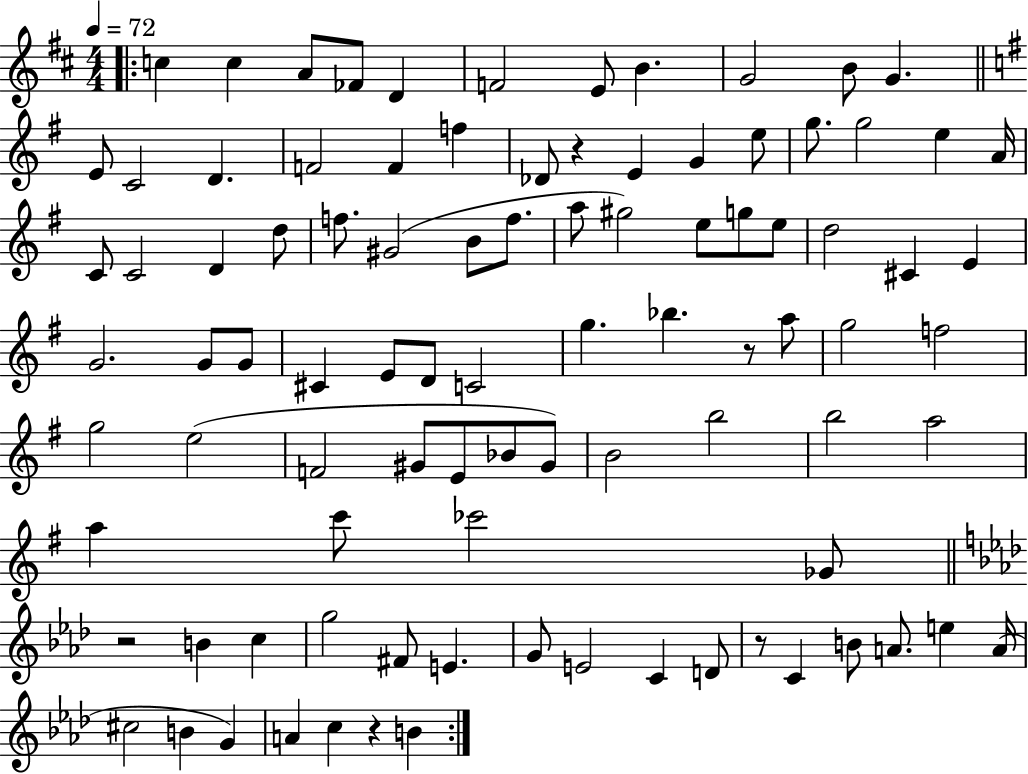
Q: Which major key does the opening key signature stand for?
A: D major